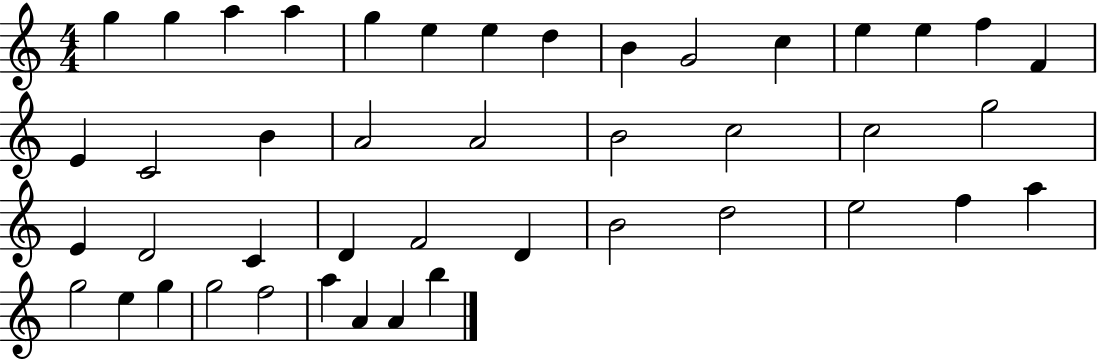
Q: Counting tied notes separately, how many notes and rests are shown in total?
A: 44